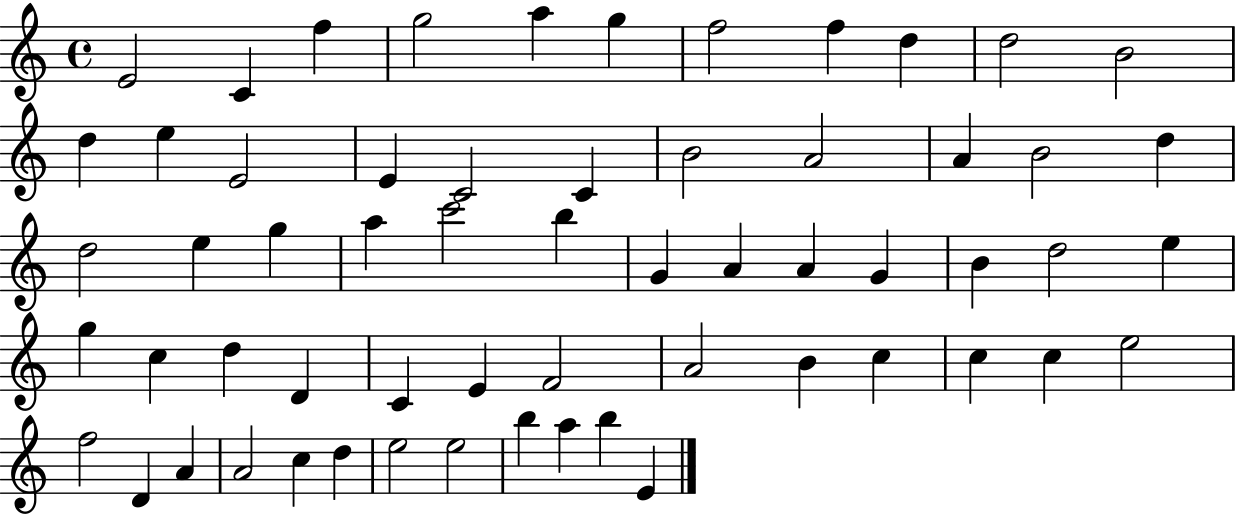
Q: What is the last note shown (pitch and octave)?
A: E4